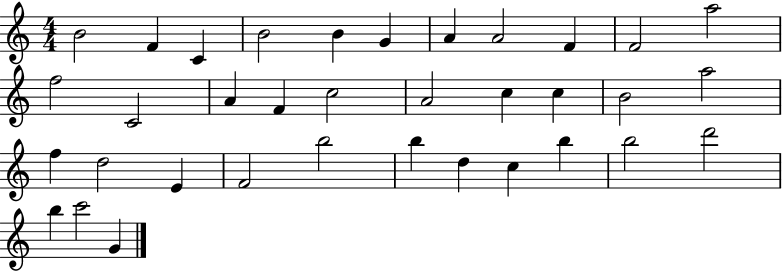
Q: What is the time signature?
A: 4/4